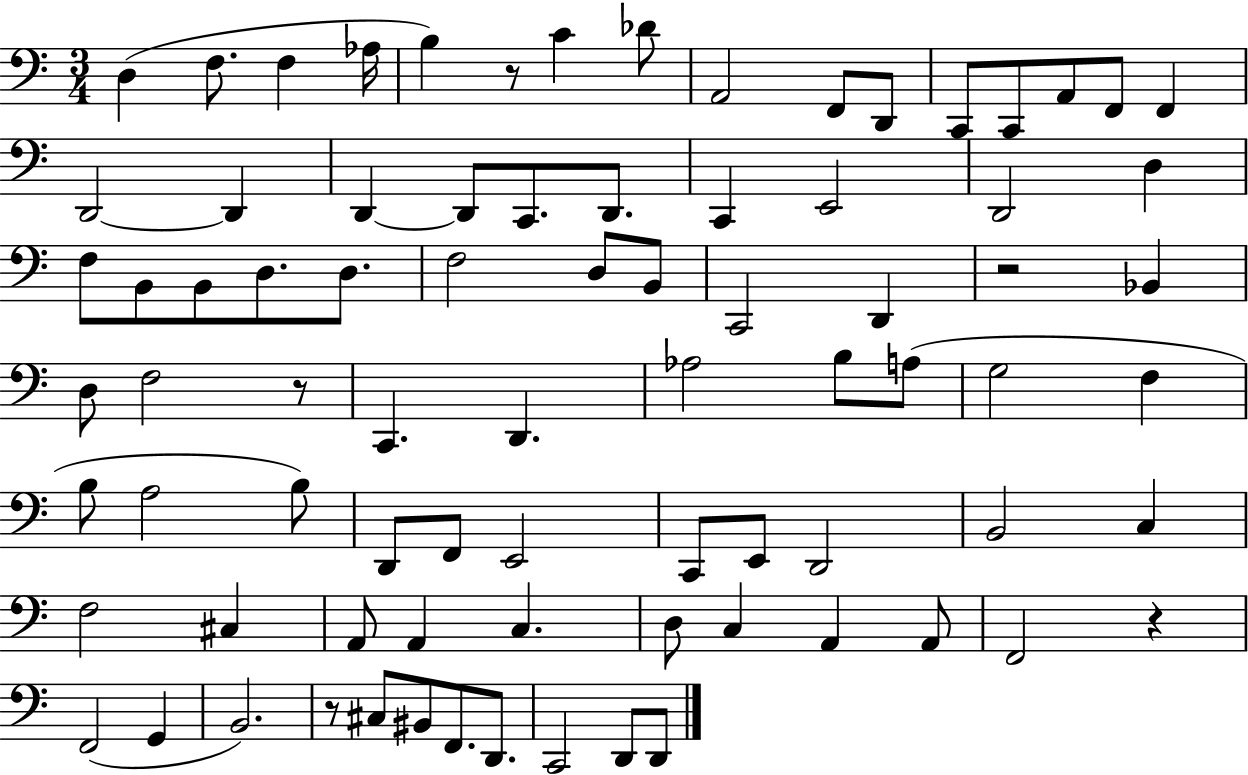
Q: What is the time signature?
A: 3/4